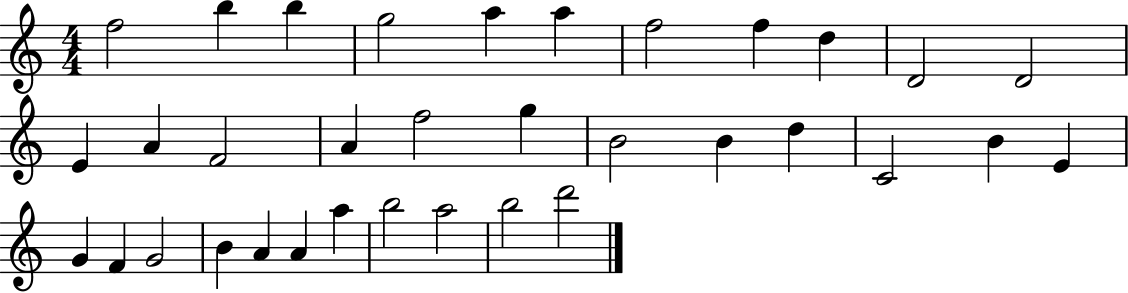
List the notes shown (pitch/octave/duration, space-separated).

F5/h B5/q B5/q G5/h A5/q A5/q F5/h F5/q D5/q D4/h D4/h E4/q A4/q F4/h A4/q F5/h G5/q B4/h B4/q D5/q C4/h B4/q E4/q G4/q F4/q G4/h B4/q A4/q A4/q A5/q B5/h A5/h B5/h D6/h